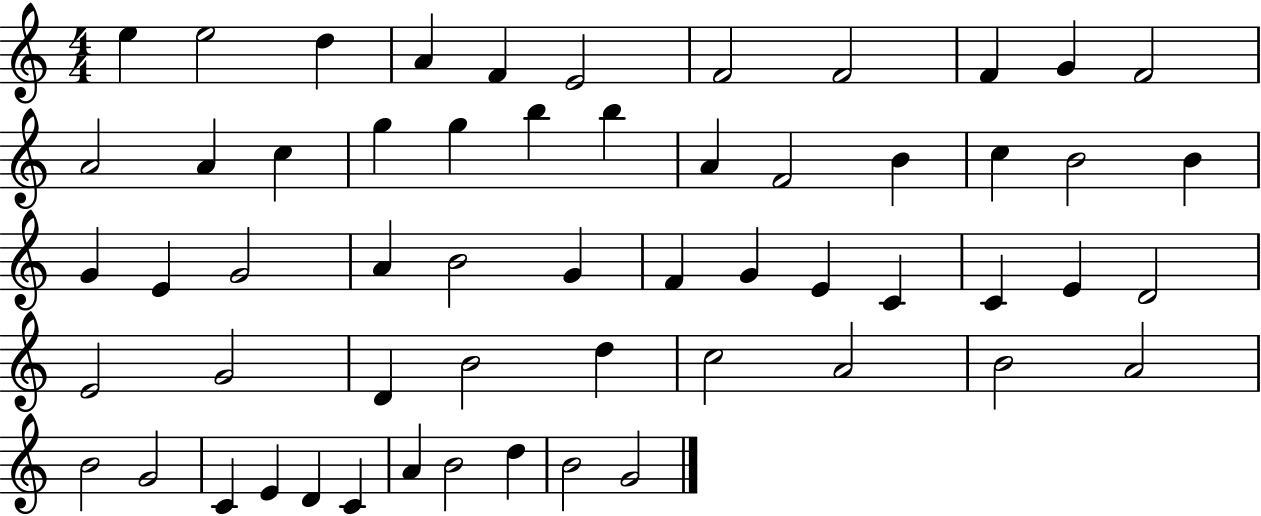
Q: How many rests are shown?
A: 0